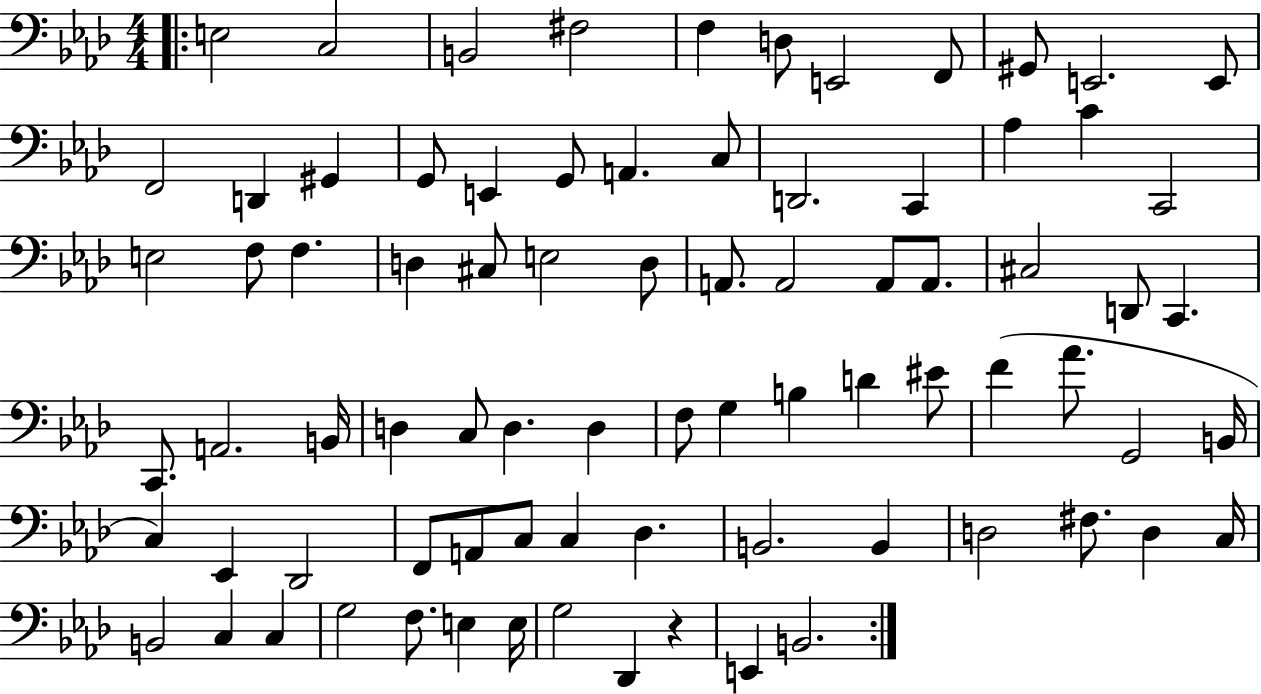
X:1
T:
M:4/4
L:1/8
K:Ab clef=bass
|: =E,4 C,4 | =B,,4 ^F,4 | F,2 =D, =E,,4 F,, | ^G,, =E,,6 =E,, |
F,,4 =D,,2 ^G,,2 | G,, =E,,2 G,, =A,,3 C, | =D,,6 C,,2 | A,2 C2 C,,4 |
=E,4 F, F,3 | =D,2 ^C, =E,4 =D, | =A,,3/2 =A,,4 =A,, =A,,3/2 | ^C,4 =D,, =C,,3 |
C,,3/2 =A,,6 =B,,/2 | =D,2 C, =D,3 =D,2 | F, G,2 =B,2 =D2 ^E | (F2 A3/2 G,,4 =B,,/2 |
C,2) E,,2 D,,4 | F,, =A,, C, C,2 D,3 | =B,,6 =B,,2 | =D,4 ^F,3/2 =D,2 C,/2 |
=B,,4 C,2 C,2 | G,4 F,3/2 =E,2 =E,/2 | G,4 D,,2 z2 | =E,,2 =B,,6 :|